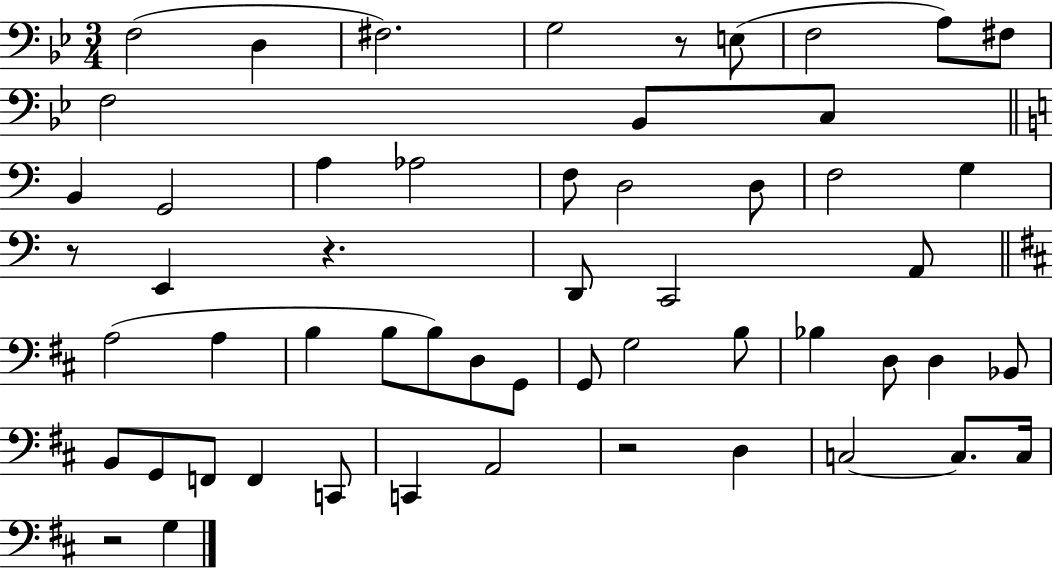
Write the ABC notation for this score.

X:1
T:
M:3/4
L:1/8
K:Bb clef=bass
(F,4 D,2 | ^F,6) | G,4 z (=E, | F,4 A,) ^F, |
F,4 B,, C, ||
K:C clef=bass
B,,2 G,,4 | A,2 _A,4 | F, D,4 D, | F,4 G,2 |
z E,,2 z3 | D,, C,,4 A,, ||
K:D clef=bass
(A,4 A,2 | B,2 B, B,) D, G,, | G,, G,4 B, | _B,2 D, D,2 _B,, |
B,, G,, =F,, =F,,2 =C,, | =C,,2 A,,4 | z4 D,2 | =C,4- =C,3/2 =C,/2 |
z4 G,2 |]